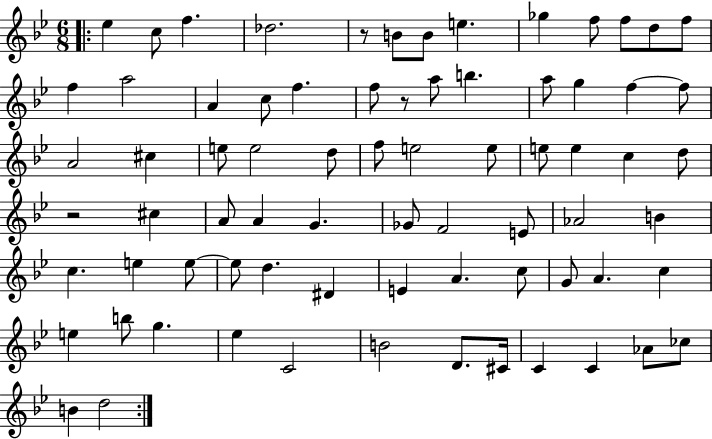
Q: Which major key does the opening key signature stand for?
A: Bb major